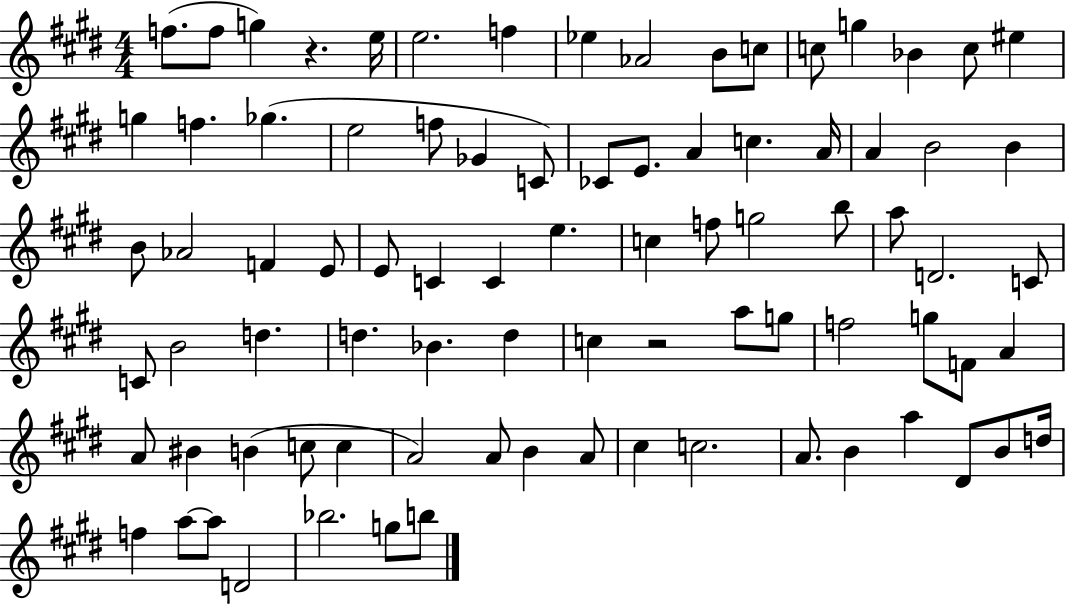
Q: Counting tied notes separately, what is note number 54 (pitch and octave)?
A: G5